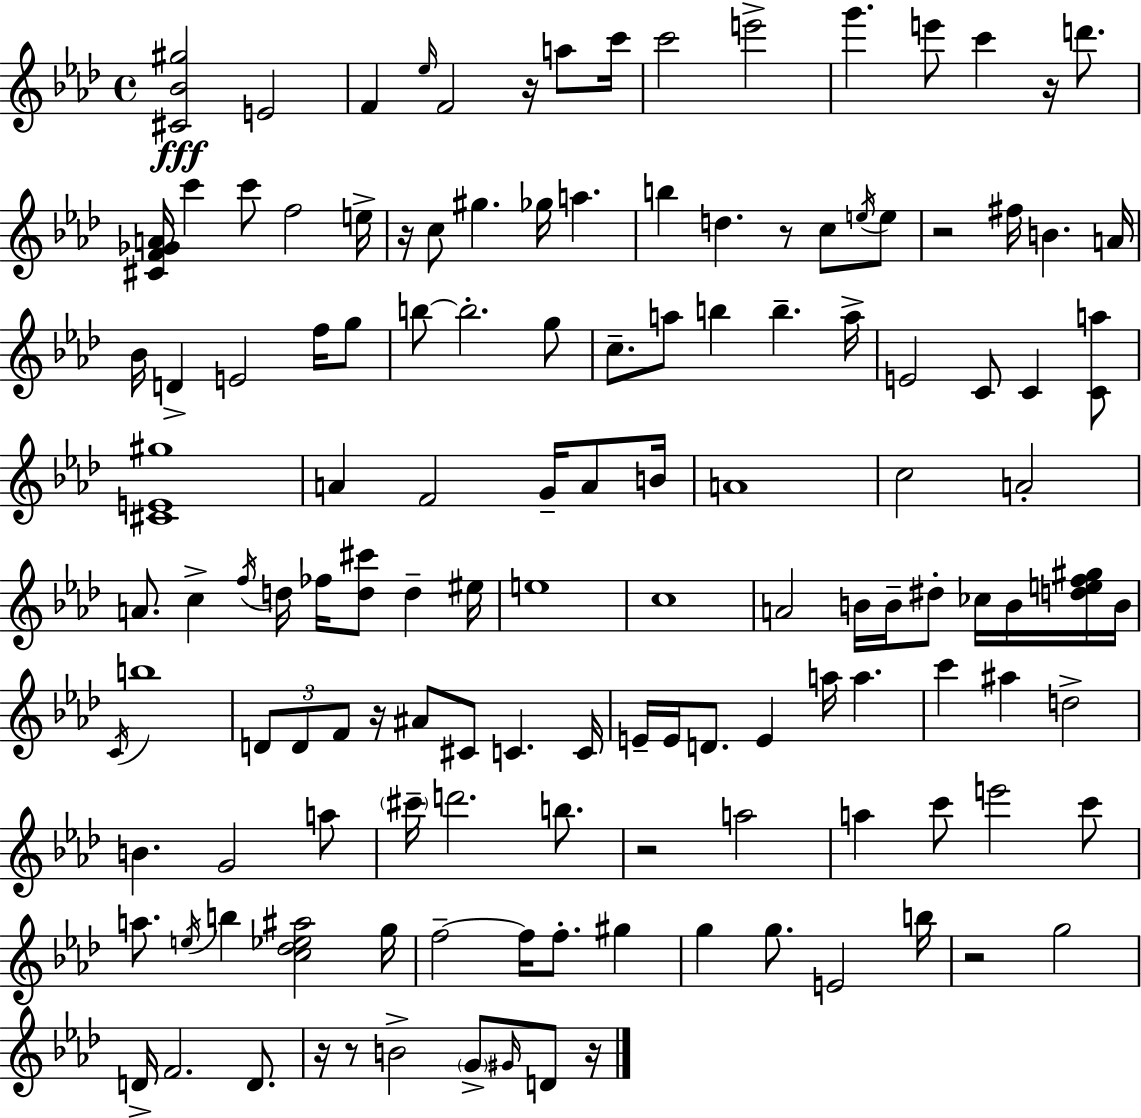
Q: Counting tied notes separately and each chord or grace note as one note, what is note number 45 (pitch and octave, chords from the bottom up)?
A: C4